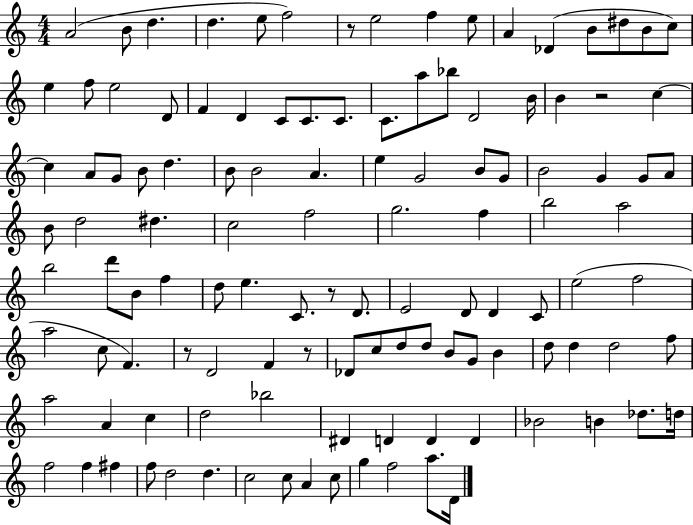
{
  \clef treble
  \numericTimeSignature
  \time 4/4
  \key c \major
  a'2( b'8 d''4. | d''4. e''8 f''2) | r8 e''2 f''4 e''8 | a'4 des'4( b'8 dis''8 b'8 c''8) | \break e''4 f''8 e''2 d'8 | f'4 d'4 c'8 c'8. c'8. | c'8. a''8 bes''8 d'2 b'16 | b'4 r2 c''4~ | \break c''4 a'8 g'8 b'8 d''4. | b'8 b'2 a'4. | e''4 g'2 b'8 g'8 | b'2 g'4 g'8 a'8 | \break b'8 d''2 dis''4. | c''2 f''2 | g''2. f''4 | b''2 a''2 | \break b''2 d'''8 b'8 f''4 | d''8 e''4. c'8. r8 d'8. | e'2 d'8 d'4 c'8 | e''2( f''2 | \break a''2 c''8 f'4.) | r8 d'2 f'4 r8 | des'8 c''8 d''8 d''8 b'8 g'8 b'4 | d''8 d''4 d''2 f''8 | \break a''2 a'4 c''4 | d''2 bes''2 | dis'4 d'4 d'4 d'4 | bes'2 b'4 des''8. d''16 | \break f''2 f''4 fis''4 | f''8 d''2 d''4. | c''2 c''8 a'4 c''8 | g''4 f''2 a''8. d'16 | \break \bar "|."
}